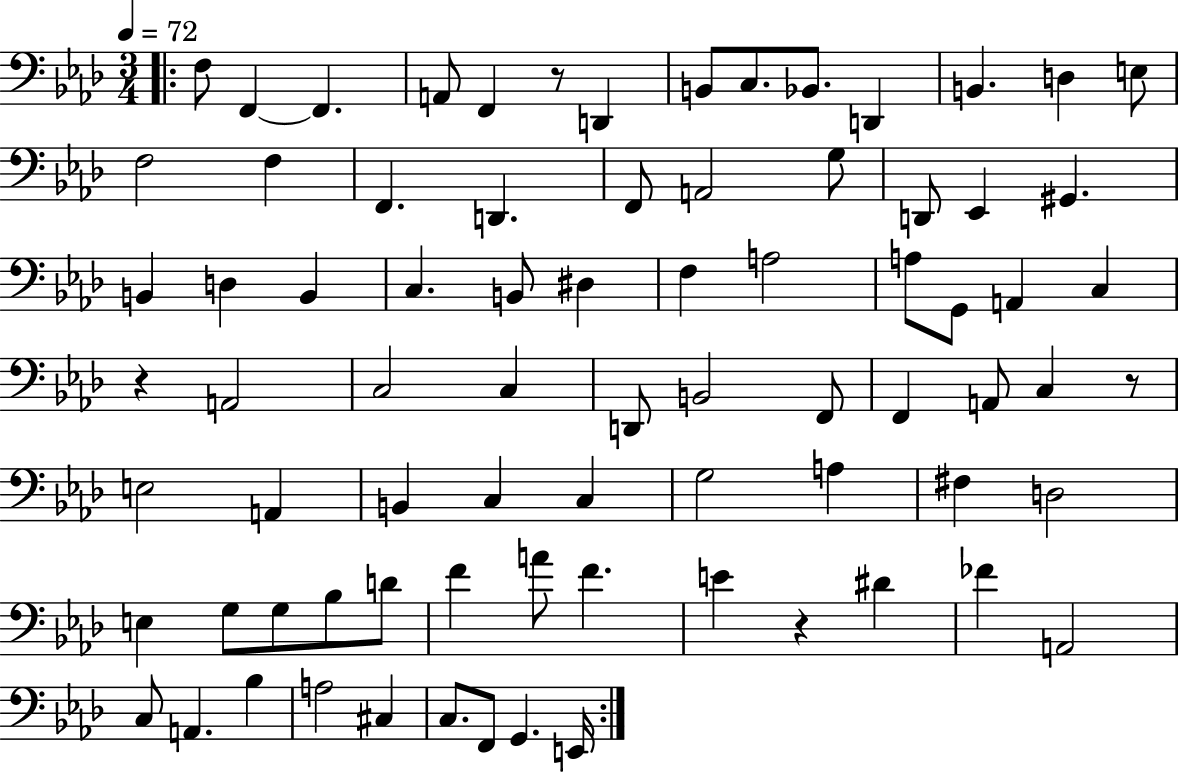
X:1
T:
M:3/4
L:1/8
Q:1/4=72
K:Ab clef=bass
|: F, F,,2- F,,3 | =A,, F,,2 z =D,,2 | =B,, C,3/2 _B,,3/2 =D,,2 | =B,,3 =D,2 =E, |
F,4 F,2 | F,,3 =D,,3 | F,, =A,,4 G, | =D,, E,,2 ^G,,3 |
=B,,2 =D,2 =B,,2 | C,3 =B,, ^D,2 | F,2 =A,4 | =A, G,, =A,,2 C,2 |
z2 =A,,4 | C,4 C,2 | =D,, =B,,4 F,, | F,,2 =A,, C,2 z |
=E,4 =A,,2 | =B,,2 C,2 C,2 | G,4 =A,2 | ^F,2 =D,4 |
=E,2 G, G, B, =D | F2 =A F3 | =E2 z2 ^D2 | _F2 =A,,4 |
C, =A,,3 B,2 | =A,4 ^C,2 | C,3/2 F,, G,,3 =E,,/2 :|